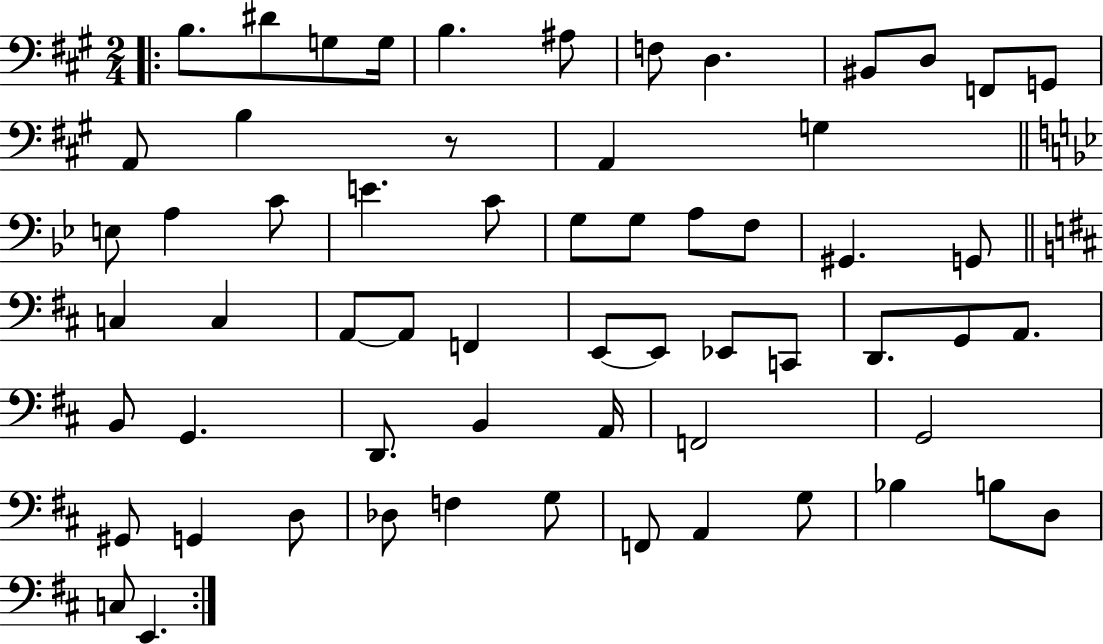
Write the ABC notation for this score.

X:1
T:
M:2/4
L:1/8
K:A clef=bass
|: B,3/2 ^D =G, =G,/2 | B,3 ^A, | =F, D,3 | ^B,, D, =F,, =G,, |
A,, B,2 z | A,,2 =G,2 ||
K:Bb clef=bass
=E, A,2 C | =E3 C | G, G, A, F, | ^G,,3 =G,, ||
K:Bm clef=bass
=C,2 =C,2 | A,,- A,, =F,,2 | E,,- E,, _E,, =C,, | D,,3/2 G,, A,,3/2 |
B,, G,,3 | D,,3/2 B,,2 A,,/2 | =F,,4 | G,,4 |
^G,, =G,,2 D, | _D, =F,2 G, | =F,, A,,2 G, | _B,2 =B, D, |
=C, E,,3 :|